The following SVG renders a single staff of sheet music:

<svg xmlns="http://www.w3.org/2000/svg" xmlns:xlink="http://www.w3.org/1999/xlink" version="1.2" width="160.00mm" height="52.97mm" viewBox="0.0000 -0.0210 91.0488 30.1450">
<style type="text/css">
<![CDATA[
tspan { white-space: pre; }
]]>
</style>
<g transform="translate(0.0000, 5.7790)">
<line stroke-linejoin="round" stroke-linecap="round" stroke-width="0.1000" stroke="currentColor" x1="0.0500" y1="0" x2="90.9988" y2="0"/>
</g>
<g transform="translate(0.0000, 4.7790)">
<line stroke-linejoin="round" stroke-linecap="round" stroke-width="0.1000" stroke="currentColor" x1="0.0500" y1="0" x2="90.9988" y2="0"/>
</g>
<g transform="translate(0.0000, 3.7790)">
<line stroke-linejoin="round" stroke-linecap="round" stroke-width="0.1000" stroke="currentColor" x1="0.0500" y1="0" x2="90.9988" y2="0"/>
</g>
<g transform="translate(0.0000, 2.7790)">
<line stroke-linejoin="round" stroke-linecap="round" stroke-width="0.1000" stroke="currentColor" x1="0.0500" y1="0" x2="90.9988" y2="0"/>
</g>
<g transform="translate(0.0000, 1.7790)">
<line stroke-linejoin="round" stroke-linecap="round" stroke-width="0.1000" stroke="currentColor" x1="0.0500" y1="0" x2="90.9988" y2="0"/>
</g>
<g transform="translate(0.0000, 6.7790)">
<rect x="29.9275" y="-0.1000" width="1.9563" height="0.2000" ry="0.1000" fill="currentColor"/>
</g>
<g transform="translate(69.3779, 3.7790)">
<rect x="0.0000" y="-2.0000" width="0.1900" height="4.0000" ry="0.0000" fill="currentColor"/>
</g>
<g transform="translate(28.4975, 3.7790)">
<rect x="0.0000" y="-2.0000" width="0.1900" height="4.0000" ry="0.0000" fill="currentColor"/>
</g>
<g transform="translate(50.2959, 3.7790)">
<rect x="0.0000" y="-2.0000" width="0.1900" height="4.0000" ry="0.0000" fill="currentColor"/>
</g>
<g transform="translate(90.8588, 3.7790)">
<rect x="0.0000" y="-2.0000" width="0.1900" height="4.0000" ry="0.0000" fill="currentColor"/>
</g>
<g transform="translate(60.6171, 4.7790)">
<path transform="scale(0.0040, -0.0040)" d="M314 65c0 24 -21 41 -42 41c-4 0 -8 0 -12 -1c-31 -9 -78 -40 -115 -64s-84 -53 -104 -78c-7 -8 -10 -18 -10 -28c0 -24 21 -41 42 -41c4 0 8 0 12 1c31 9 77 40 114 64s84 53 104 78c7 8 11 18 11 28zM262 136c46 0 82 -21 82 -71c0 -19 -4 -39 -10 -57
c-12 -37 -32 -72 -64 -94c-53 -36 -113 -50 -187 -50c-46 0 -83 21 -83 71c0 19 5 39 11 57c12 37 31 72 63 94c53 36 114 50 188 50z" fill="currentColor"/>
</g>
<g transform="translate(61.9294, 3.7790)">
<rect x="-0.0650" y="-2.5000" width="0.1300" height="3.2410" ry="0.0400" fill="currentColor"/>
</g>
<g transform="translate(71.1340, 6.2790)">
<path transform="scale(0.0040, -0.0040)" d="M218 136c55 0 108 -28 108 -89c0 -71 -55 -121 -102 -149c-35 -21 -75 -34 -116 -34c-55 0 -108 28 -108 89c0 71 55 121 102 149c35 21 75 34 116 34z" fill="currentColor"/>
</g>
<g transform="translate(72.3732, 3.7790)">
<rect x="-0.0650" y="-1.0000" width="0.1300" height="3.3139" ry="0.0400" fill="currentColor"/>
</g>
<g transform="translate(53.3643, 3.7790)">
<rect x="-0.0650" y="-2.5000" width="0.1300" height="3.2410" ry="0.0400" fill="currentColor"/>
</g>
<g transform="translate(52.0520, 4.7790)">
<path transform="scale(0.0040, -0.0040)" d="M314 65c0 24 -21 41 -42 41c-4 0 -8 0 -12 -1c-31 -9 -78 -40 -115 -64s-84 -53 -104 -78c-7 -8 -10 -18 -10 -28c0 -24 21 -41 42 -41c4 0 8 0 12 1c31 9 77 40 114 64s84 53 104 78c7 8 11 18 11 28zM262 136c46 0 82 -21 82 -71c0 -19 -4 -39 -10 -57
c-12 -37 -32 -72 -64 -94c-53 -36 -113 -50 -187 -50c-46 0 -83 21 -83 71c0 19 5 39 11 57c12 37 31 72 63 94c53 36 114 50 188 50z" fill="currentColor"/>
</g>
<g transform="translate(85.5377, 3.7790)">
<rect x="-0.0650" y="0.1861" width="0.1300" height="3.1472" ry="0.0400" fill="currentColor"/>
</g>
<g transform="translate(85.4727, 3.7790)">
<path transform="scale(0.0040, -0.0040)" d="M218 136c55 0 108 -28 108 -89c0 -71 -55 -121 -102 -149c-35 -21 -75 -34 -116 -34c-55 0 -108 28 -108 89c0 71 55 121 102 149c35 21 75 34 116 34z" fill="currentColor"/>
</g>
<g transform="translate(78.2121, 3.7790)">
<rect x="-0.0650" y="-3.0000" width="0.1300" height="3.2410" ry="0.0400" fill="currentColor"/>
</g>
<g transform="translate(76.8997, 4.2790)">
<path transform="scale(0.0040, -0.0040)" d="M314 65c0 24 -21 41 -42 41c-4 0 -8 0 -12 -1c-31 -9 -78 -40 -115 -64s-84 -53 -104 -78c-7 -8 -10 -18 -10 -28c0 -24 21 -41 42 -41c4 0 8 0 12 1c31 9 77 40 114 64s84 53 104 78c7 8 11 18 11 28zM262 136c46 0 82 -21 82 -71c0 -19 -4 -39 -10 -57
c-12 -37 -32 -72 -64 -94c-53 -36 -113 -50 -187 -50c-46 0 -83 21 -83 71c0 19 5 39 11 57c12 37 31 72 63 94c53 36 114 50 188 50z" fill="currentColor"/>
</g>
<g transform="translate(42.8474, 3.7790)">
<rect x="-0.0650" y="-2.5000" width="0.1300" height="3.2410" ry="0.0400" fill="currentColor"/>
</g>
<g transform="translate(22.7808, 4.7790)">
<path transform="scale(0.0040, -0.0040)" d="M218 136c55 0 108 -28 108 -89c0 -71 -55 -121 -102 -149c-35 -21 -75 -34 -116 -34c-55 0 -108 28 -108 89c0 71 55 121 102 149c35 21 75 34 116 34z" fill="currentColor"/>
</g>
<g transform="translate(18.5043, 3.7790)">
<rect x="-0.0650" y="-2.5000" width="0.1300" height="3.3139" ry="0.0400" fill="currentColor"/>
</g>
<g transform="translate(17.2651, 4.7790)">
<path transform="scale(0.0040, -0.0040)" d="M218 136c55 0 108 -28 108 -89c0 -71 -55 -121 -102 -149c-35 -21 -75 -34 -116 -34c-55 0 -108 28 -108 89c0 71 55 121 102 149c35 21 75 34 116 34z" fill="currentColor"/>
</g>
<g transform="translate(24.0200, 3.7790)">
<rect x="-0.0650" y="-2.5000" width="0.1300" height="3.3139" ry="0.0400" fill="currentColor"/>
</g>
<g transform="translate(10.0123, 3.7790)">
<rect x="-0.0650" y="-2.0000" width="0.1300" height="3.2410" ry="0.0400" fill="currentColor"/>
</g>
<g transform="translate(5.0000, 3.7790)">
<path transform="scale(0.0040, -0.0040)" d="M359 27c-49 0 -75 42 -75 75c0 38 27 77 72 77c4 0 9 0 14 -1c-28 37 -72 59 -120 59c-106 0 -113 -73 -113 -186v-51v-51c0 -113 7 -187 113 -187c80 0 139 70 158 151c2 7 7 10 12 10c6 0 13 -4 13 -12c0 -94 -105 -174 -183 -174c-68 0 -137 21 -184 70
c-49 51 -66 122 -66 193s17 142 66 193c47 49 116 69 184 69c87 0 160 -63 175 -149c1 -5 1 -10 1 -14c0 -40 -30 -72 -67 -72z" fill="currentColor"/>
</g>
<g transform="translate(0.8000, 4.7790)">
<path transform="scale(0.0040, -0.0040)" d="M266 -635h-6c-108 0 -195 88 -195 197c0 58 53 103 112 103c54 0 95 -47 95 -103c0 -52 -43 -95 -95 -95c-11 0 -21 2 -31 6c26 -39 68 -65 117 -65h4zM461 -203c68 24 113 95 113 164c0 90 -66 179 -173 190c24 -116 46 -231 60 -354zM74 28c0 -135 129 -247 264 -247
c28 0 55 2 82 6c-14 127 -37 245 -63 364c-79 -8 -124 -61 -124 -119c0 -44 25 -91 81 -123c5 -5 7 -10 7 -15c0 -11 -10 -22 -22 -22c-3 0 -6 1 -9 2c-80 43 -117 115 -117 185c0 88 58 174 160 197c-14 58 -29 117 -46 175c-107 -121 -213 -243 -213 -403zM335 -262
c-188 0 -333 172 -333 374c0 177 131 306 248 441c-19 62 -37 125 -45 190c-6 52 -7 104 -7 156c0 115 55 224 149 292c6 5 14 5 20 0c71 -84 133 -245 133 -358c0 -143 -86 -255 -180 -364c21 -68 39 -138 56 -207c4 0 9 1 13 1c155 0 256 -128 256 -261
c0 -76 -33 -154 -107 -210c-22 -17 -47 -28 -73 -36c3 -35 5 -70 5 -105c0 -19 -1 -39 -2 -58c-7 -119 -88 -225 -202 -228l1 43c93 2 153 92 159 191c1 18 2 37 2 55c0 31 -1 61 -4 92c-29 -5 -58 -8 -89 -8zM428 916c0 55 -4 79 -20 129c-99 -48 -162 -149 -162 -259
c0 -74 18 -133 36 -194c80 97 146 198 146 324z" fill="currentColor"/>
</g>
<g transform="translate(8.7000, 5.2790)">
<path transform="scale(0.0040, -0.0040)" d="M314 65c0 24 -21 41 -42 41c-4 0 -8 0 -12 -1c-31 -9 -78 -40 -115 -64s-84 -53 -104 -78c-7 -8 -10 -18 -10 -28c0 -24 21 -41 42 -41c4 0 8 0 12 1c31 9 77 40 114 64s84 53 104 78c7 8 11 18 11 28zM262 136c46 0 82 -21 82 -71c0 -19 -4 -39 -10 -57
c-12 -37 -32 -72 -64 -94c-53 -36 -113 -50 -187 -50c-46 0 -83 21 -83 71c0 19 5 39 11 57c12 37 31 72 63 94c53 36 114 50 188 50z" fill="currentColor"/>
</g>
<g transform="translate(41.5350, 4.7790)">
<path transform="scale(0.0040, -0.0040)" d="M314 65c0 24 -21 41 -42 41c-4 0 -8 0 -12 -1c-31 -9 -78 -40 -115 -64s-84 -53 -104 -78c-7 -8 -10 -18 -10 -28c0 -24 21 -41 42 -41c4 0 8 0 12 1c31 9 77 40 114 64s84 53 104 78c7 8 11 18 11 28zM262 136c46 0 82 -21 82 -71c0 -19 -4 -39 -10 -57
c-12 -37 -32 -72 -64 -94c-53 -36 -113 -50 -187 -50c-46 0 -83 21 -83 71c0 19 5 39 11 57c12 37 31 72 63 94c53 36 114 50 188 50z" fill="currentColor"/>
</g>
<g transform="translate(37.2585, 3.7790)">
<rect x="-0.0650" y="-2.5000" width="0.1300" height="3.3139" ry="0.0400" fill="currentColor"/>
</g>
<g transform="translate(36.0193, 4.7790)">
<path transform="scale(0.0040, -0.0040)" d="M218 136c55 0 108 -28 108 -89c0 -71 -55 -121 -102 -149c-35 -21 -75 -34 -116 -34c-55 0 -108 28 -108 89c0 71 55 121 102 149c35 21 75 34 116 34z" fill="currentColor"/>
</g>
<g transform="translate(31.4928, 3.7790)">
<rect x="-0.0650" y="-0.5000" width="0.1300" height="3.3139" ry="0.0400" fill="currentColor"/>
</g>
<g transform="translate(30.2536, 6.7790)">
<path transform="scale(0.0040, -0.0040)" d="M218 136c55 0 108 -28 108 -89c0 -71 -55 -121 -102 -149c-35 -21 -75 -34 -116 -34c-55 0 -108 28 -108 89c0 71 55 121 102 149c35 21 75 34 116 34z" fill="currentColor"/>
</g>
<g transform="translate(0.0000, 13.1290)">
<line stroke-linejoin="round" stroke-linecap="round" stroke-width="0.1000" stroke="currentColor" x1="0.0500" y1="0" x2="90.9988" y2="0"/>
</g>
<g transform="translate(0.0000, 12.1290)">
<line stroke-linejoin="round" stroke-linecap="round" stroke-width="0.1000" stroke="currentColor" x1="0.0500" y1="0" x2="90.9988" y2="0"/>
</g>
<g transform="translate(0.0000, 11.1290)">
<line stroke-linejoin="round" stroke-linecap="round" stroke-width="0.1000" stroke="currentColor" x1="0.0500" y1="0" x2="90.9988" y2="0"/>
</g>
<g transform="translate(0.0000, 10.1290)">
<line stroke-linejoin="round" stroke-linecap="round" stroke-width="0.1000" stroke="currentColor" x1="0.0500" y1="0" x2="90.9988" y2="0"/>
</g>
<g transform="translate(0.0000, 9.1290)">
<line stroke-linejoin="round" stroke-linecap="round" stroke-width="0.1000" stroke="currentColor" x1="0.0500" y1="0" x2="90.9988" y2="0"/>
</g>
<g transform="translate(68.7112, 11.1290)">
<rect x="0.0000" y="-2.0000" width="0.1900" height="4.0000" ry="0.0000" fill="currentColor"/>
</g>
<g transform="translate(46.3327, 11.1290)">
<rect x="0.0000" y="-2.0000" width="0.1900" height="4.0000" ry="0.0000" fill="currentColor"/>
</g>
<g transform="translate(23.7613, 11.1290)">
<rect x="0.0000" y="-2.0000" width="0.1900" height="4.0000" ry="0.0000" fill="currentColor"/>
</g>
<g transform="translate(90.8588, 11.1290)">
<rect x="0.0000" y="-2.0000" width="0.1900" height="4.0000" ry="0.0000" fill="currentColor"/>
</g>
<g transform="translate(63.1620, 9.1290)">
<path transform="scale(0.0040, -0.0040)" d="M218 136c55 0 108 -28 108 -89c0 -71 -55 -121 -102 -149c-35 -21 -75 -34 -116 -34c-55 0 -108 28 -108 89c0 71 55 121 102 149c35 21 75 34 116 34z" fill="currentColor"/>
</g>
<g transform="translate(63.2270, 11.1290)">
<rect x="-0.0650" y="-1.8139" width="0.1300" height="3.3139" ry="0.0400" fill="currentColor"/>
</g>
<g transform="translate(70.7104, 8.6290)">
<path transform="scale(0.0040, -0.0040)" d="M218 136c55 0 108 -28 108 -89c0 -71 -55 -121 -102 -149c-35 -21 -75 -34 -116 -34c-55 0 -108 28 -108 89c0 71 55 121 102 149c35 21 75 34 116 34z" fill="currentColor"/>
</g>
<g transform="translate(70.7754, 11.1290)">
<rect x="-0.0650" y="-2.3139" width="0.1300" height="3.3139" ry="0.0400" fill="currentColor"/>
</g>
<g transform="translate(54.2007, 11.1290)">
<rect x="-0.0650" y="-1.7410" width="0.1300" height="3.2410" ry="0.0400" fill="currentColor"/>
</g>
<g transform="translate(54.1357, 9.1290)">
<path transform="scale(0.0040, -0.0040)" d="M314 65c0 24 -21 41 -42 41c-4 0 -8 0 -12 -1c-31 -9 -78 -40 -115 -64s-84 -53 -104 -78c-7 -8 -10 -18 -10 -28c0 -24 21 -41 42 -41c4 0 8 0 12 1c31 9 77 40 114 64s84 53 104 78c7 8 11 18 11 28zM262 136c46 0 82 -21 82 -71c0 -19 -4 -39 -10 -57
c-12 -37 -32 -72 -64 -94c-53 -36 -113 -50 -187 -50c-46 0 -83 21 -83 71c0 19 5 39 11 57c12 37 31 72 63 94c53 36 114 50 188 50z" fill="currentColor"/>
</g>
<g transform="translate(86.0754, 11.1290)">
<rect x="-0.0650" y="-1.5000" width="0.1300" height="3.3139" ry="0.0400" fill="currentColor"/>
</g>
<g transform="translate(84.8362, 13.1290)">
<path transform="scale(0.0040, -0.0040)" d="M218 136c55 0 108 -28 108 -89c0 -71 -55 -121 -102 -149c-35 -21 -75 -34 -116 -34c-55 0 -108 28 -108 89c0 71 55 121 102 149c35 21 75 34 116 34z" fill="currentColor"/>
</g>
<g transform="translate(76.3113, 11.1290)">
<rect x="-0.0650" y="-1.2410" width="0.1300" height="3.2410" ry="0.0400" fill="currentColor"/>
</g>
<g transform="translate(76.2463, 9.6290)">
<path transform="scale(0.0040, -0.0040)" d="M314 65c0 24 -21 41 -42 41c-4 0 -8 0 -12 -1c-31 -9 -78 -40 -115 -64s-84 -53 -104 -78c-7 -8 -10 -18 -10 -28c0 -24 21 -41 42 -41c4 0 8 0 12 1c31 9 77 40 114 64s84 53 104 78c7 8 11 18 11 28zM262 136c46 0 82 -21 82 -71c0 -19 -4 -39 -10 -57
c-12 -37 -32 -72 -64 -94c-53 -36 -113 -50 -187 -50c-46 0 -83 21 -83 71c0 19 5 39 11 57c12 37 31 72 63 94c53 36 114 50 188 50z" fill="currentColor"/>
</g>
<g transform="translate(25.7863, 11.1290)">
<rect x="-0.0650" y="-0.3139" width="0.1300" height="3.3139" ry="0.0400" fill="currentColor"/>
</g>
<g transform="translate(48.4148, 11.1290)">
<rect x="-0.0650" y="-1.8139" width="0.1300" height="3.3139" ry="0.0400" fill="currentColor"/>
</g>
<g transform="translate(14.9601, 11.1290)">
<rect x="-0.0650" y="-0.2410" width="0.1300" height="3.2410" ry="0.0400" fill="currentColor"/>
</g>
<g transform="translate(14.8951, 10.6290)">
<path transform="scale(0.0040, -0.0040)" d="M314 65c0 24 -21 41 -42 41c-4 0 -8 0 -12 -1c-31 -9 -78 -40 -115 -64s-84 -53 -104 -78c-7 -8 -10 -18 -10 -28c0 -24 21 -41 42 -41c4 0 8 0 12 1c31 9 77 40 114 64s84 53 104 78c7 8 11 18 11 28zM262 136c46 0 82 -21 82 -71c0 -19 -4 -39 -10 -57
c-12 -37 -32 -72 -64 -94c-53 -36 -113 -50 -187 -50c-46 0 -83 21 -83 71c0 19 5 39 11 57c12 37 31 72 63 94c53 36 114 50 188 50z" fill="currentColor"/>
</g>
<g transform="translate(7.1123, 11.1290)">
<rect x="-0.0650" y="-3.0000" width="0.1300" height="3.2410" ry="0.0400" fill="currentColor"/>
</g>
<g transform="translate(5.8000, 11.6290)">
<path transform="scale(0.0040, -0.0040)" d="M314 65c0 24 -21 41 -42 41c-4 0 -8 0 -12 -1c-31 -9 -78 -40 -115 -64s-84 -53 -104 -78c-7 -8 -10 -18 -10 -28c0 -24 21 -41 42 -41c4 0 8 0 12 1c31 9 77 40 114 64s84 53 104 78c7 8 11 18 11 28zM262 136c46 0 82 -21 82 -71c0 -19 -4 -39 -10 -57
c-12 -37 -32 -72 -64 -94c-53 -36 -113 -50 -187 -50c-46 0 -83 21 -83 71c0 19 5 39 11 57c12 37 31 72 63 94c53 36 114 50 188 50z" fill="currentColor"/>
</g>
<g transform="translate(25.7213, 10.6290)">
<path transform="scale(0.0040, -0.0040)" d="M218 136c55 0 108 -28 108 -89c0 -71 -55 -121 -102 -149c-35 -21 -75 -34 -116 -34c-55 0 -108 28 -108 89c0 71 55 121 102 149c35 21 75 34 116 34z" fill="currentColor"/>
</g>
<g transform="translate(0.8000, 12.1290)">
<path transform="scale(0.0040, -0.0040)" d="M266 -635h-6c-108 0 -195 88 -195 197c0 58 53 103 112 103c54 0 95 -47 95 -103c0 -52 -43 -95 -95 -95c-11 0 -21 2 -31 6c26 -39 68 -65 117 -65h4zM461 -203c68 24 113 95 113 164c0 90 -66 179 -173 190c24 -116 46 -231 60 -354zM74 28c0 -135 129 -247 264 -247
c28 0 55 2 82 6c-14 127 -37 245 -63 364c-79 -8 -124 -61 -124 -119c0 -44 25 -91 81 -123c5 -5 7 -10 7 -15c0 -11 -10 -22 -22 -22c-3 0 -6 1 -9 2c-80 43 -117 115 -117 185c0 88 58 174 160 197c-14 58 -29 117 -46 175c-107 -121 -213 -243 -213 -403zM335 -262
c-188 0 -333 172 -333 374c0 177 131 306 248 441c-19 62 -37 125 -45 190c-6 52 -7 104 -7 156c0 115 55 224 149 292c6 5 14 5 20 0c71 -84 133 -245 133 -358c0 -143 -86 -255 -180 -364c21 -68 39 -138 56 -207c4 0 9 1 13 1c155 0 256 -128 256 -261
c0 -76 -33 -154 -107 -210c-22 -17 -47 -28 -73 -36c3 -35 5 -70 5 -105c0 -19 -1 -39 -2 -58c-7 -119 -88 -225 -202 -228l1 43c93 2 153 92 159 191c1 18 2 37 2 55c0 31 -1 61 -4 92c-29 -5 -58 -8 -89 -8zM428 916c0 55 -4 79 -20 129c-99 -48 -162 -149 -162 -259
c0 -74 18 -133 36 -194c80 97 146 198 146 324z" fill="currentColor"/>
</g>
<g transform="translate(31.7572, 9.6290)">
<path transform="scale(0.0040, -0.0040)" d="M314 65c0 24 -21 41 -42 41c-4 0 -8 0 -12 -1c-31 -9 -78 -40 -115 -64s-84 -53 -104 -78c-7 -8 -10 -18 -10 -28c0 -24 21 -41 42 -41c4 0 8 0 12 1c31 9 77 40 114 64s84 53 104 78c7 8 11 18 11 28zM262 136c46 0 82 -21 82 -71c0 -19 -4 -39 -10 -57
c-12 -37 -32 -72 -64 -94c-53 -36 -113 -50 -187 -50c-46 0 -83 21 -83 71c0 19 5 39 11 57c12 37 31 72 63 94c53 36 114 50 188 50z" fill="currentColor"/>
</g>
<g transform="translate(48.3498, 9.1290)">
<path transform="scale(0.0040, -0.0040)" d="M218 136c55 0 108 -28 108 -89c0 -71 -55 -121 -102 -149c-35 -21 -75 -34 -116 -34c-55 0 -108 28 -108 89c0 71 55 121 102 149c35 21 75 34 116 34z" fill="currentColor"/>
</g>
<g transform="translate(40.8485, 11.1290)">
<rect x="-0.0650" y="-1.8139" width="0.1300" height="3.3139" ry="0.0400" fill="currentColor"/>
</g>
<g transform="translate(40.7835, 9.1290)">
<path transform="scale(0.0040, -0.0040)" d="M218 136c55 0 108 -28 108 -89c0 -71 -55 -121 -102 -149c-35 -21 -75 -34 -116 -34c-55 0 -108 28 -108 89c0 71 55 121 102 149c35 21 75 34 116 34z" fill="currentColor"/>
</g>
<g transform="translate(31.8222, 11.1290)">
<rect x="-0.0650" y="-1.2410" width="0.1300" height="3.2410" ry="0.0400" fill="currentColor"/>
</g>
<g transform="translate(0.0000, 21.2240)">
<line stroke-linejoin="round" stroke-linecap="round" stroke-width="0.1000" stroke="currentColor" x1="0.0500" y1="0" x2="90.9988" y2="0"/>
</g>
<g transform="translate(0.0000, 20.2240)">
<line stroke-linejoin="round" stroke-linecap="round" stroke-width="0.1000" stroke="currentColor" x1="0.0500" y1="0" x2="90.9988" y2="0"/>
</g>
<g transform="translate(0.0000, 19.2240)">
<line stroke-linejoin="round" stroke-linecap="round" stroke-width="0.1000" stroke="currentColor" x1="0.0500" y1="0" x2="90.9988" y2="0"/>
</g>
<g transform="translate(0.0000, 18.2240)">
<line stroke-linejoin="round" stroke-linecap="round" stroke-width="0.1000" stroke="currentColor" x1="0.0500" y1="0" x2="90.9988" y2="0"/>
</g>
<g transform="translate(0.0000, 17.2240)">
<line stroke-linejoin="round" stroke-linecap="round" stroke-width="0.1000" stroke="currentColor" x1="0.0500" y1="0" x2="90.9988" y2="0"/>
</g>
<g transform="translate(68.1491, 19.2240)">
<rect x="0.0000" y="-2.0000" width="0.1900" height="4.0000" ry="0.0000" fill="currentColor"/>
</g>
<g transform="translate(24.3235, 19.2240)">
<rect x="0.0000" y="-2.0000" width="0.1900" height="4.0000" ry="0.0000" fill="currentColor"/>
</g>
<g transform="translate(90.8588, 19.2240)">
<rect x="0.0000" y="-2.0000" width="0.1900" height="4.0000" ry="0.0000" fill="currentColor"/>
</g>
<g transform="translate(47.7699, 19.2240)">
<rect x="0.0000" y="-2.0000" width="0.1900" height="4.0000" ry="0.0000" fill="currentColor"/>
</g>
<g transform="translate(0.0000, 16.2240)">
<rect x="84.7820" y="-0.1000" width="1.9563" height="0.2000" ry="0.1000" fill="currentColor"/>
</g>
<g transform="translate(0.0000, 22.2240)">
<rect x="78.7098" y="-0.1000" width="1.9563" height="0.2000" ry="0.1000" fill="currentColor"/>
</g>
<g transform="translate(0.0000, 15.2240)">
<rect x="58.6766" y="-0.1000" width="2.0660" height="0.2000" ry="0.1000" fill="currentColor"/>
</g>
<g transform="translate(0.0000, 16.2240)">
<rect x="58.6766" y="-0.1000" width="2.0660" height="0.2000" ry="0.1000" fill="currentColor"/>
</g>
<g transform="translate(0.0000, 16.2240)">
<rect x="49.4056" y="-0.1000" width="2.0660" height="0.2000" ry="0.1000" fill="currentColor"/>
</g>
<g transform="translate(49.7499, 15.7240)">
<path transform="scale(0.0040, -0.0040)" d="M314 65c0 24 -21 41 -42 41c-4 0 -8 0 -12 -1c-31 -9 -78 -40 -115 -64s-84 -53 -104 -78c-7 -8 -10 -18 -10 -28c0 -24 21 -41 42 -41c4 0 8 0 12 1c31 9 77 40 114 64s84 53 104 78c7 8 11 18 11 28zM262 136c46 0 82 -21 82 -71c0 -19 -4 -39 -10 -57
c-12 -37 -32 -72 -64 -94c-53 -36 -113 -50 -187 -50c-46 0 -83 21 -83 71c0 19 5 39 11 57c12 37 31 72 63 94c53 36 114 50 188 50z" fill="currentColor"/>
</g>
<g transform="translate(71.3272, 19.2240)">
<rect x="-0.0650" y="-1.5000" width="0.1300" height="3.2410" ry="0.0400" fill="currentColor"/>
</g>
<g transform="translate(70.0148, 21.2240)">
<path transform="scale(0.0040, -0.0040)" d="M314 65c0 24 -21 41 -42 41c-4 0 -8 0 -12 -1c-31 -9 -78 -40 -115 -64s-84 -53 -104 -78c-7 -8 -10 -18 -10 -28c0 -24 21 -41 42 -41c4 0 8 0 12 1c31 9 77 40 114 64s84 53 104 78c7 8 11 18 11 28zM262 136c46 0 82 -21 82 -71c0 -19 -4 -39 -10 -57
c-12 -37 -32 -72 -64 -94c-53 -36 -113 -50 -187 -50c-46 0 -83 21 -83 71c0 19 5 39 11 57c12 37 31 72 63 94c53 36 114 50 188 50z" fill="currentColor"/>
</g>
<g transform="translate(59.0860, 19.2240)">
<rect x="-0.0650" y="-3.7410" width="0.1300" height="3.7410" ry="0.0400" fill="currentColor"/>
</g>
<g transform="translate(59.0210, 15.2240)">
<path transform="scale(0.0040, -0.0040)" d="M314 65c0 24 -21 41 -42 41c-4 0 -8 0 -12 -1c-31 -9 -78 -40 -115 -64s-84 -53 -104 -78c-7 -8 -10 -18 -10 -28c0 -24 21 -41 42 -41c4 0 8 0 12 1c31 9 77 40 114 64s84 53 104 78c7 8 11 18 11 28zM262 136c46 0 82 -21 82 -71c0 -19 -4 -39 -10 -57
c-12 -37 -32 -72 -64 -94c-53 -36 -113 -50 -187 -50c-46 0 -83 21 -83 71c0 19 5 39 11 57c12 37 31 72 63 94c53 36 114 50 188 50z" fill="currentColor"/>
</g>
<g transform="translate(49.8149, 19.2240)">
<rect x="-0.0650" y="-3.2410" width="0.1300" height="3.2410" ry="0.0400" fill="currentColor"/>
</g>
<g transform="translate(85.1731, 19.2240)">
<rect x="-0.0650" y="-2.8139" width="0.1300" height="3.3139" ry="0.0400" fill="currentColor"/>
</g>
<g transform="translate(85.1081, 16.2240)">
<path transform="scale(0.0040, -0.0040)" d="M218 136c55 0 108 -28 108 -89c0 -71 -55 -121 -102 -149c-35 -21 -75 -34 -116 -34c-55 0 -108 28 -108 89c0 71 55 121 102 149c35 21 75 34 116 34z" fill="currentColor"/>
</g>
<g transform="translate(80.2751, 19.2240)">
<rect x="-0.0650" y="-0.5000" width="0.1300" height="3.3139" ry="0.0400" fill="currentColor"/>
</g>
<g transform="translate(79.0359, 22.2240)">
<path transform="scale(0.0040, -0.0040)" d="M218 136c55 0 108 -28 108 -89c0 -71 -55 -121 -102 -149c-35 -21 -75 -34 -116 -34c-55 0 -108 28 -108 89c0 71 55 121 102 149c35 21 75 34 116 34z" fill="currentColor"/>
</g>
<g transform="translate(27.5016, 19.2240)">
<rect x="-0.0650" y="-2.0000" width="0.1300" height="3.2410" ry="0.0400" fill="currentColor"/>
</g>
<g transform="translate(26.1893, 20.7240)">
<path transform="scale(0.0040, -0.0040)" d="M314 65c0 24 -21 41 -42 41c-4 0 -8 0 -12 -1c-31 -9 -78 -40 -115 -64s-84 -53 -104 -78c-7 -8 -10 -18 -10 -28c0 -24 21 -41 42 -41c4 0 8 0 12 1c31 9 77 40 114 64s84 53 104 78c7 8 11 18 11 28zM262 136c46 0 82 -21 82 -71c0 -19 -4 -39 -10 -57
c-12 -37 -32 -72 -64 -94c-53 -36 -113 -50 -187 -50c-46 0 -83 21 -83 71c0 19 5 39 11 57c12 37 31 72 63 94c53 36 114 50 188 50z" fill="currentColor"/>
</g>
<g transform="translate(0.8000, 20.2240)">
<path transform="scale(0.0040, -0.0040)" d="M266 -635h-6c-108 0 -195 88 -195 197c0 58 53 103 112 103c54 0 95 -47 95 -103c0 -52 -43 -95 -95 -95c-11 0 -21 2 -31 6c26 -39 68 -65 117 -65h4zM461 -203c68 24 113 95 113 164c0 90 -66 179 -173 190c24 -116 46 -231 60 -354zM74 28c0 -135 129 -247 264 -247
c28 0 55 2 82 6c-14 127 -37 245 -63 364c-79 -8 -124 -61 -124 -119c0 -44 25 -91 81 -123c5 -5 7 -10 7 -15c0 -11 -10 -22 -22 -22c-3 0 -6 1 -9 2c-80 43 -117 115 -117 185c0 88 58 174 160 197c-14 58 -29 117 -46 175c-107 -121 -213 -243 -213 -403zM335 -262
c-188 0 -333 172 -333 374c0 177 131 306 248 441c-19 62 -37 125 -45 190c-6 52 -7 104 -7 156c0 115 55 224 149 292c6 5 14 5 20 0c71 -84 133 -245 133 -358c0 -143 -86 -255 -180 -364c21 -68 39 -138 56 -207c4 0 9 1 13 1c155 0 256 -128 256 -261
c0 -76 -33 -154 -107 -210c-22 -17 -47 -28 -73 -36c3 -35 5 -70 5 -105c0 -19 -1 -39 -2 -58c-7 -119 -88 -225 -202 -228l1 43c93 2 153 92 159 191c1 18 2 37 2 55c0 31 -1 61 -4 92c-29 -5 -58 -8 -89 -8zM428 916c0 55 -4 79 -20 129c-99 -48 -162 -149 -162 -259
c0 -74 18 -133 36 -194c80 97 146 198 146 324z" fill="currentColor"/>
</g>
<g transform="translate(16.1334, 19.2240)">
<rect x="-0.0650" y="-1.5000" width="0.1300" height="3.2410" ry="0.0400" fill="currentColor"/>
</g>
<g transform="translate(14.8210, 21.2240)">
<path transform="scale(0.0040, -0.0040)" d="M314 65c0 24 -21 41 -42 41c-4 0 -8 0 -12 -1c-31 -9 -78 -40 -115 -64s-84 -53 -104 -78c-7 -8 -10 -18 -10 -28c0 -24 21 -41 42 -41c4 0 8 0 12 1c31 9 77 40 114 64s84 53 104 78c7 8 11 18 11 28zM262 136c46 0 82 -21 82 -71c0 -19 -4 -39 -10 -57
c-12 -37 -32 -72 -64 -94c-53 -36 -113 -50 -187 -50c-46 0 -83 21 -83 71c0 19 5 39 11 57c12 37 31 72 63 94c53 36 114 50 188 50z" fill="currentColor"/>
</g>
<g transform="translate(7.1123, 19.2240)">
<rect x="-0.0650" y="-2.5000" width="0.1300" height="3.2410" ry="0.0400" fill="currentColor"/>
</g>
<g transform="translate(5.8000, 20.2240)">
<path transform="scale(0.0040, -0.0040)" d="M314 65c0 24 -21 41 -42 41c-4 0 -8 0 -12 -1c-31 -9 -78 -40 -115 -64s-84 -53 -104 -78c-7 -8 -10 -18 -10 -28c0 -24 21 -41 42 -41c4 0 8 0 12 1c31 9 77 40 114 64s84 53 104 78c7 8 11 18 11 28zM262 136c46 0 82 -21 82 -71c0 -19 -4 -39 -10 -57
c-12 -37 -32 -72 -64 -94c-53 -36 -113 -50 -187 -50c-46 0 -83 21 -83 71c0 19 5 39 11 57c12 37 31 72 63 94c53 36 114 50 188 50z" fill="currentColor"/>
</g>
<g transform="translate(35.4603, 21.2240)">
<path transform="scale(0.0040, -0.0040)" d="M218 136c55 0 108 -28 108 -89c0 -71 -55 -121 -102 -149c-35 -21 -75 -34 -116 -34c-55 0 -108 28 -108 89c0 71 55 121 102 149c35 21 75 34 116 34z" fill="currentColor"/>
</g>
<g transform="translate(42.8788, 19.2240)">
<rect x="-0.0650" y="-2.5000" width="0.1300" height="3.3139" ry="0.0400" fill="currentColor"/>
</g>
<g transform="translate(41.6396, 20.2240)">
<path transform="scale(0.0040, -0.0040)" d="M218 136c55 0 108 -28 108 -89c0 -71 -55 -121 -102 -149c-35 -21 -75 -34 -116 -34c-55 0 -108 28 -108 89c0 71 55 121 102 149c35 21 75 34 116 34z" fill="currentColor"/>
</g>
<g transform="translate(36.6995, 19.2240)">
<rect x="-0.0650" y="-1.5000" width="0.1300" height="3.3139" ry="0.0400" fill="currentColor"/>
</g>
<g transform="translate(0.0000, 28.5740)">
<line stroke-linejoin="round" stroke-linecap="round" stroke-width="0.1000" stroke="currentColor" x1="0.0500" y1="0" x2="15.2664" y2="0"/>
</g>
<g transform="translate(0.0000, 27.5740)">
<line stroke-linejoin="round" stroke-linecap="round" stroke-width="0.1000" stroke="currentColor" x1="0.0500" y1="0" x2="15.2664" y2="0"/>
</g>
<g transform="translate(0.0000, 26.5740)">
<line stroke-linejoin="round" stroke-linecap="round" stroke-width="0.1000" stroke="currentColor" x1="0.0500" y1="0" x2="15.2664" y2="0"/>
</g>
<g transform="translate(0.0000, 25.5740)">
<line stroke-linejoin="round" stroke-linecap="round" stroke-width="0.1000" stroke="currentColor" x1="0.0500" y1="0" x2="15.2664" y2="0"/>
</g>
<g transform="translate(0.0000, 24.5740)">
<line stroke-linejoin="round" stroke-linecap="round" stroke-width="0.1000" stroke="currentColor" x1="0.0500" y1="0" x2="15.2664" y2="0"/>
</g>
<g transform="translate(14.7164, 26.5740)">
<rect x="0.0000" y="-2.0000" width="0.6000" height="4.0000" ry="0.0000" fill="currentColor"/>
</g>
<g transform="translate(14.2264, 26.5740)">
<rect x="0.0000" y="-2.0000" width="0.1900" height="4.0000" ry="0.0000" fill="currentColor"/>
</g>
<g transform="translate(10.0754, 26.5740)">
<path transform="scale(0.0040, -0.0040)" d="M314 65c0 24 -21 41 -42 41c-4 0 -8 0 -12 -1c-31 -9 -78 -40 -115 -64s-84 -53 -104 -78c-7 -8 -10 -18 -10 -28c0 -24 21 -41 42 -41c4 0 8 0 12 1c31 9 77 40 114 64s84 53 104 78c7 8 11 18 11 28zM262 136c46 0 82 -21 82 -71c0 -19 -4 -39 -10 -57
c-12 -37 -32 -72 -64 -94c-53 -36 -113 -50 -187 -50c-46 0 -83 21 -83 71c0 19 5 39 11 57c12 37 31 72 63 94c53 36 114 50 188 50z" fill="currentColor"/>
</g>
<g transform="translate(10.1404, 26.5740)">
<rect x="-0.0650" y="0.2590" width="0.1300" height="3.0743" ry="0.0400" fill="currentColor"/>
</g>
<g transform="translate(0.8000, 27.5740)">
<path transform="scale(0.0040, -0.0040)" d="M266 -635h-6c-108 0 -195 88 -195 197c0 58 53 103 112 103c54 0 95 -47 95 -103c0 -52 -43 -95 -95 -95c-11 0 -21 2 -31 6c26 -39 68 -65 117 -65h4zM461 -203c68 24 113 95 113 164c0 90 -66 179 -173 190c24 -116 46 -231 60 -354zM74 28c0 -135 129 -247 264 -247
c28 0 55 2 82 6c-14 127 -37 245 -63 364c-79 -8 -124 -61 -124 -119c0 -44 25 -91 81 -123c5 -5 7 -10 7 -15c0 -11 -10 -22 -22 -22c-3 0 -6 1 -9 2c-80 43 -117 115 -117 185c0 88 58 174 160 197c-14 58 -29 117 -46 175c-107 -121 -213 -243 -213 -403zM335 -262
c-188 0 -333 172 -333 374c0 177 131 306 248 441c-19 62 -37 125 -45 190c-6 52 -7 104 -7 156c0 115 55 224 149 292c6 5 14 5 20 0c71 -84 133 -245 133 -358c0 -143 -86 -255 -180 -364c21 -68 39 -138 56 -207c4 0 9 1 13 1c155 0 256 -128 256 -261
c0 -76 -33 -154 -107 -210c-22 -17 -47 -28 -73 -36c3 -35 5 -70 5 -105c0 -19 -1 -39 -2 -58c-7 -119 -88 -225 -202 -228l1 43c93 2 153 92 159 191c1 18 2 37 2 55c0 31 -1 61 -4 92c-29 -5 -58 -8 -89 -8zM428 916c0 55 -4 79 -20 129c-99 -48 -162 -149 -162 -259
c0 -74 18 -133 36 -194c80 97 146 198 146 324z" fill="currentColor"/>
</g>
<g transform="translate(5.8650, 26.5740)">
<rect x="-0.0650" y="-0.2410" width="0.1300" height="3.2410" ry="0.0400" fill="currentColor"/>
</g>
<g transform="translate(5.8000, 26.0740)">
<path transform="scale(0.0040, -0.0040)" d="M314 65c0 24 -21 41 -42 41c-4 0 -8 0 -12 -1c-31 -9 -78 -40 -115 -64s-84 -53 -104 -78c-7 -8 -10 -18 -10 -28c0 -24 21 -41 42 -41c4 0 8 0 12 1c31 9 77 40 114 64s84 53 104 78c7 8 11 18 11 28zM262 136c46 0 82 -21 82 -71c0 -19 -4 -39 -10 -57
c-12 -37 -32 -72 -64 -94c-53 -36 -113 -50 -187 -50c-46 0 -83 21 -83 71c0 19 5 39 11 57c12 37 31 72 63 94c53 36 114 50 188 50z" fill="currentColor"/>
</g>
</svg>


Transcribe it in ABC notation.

X:1
T:
M:C
L:1/8
K:C
F4 G2 G2 | C2 G2 G4 | G4 G4 | D2 A4 B2 |
A4 c4 | c2 e4 f2 | f2 f4 f2 | g2 e4 E2 |
G4 E4 | F4 E2 G2 | b4 c'4 | E4 C2 a2 |
c4 B4 |]